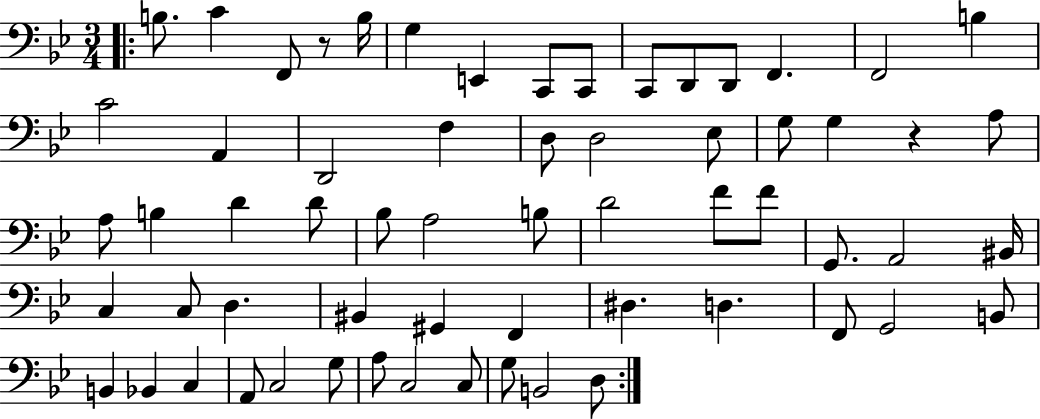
X:1
T:
M:3/4
L:1/8
K:Bb clef=bass
|: =B,3/2 C2 F,, z =B,/2 | G,2 =E,,2 C,, C,, | C,, D,, D,, F,,3 | F,,4 =B,2 |
C4 A,,2 | D,,4 F,2 | D, D,4 E, | G, G,2 z2 A, |
A, =B,2 D2 D | B, A,4 =B, | D4 F F | G,,3/2 A,,4 ^B,,/2 |
C,2 C, D,3 | ^B,,2 ^G,,2 F,,2 | ^D,3 =D,3 | F,, G,,4 =B,, |
=B,,2 _B,,2 C,2 | A,, C,4 G, | A, C,4 C, | G, =B,,4 D, :|